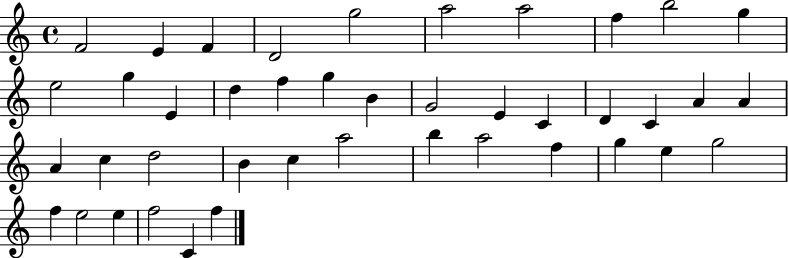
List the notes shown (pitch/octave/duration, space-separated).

F4/h E4/q F4/q D4/h G5/h A5/h A5/h F5/q B5/h G5/q E5/h G5/q E4/q D5/q F5/q G5/q B4/q G4/h E4/q C4/q D4/q C4/q A4/q A4/q A4/q C5/q D5/h B4/q C5/q A5/h B5/q A5/h F5/q G5/q E5/q G5/h F5/q E5/h E5/q F5/h C4/q F5/q